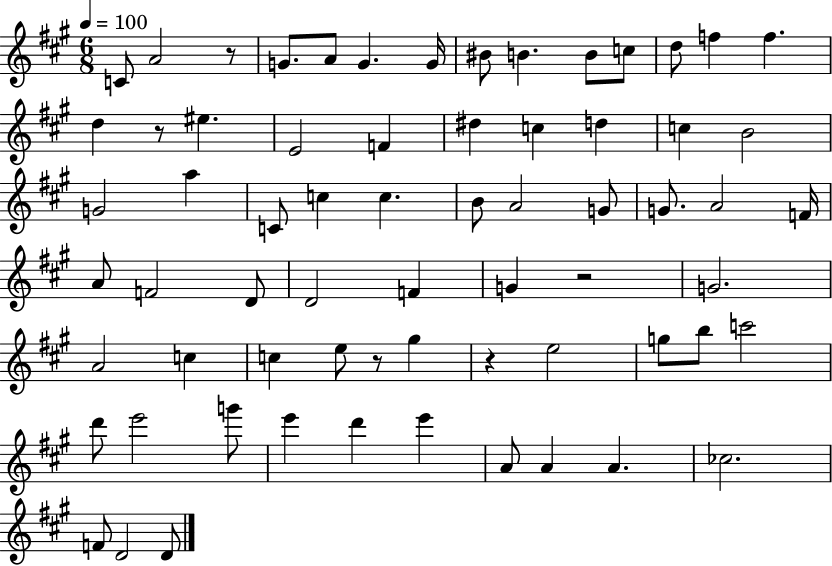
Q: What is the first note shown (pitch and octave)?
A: C4